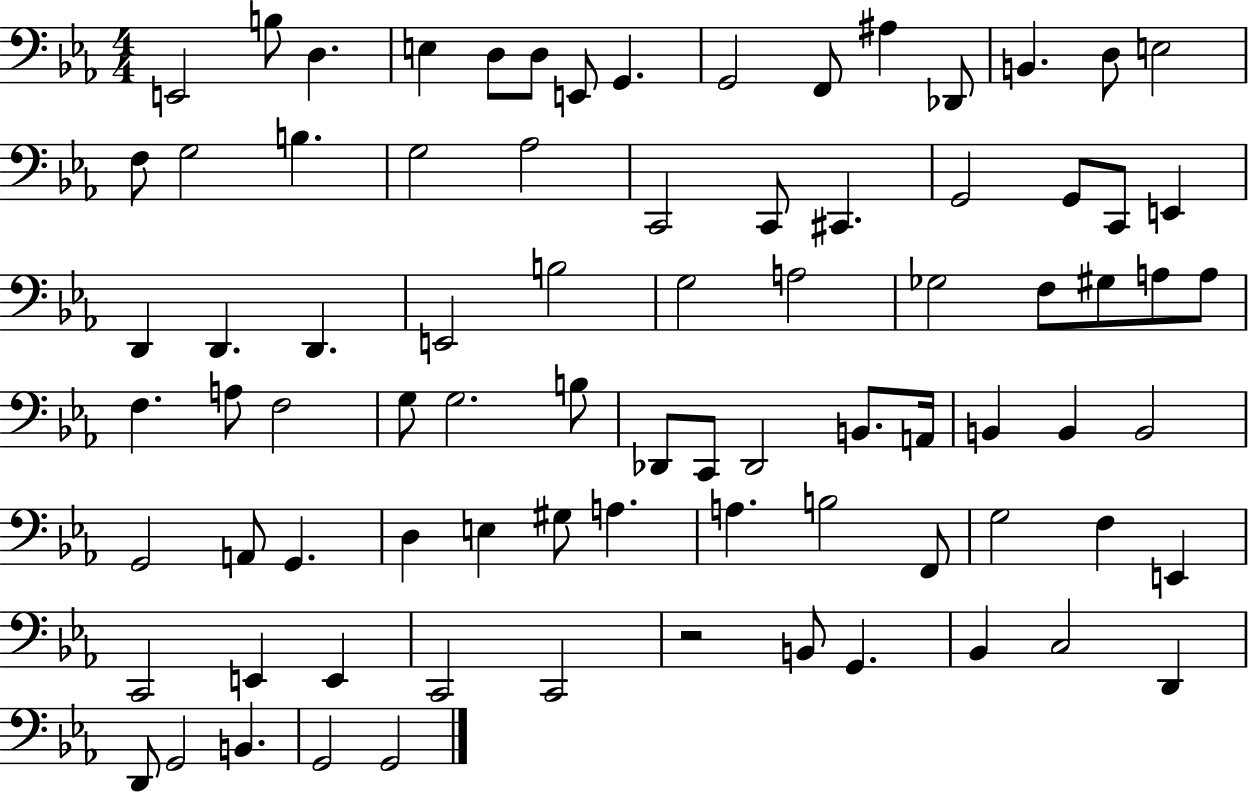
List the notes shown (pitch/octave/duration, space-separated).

E2/h B3/e D3/q. E3/q D3/e D3/e E2/e G2/q. G2/h F2/e A#3/q Db2/e B2/q. D3/e E3/h F3/e G3/h B3/q. G3/h Ab3/h C2/h C2/e C#2/q. G2/h G2/e C2/e E2/q D2/q D2/q. D2/q. E2/h B3/h G3/h A3/h Gb3/h F3/e G#3/e A3/e A3/e F3/q. A3/e F3/h G3/e G3/h. B3/e Db2/e C2/e Db2/h B2/e. A2/s B2/q B2/q B2/h G2/h A2/e G2/q. D3/q E3/q G#3/e A3/q. A3/q. B3/h F2/e G3/h F3/q E2/q C2/h E2/q E2/q C2/h C2/h R/h B2/e G2/q. Bb2/q C3/h D2/q D2/e G2/h B2/q. G2/h G2/h